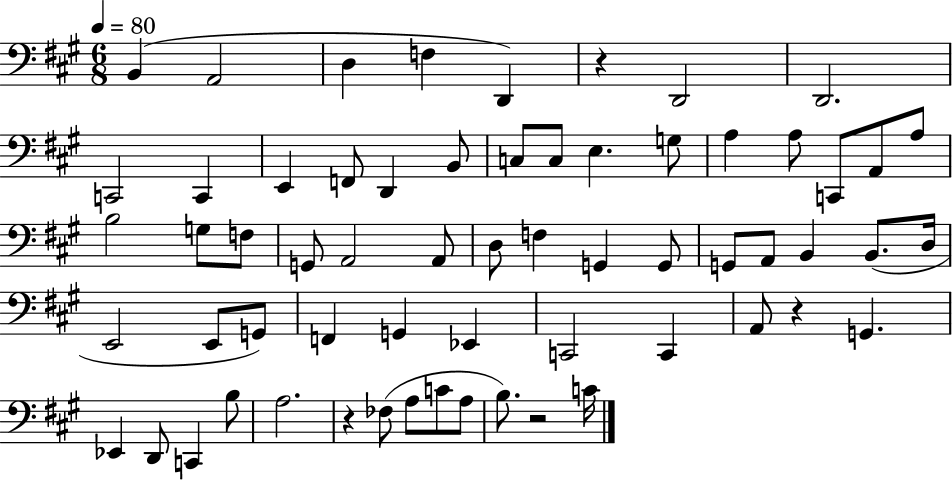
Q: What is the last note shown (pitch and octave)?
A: C4